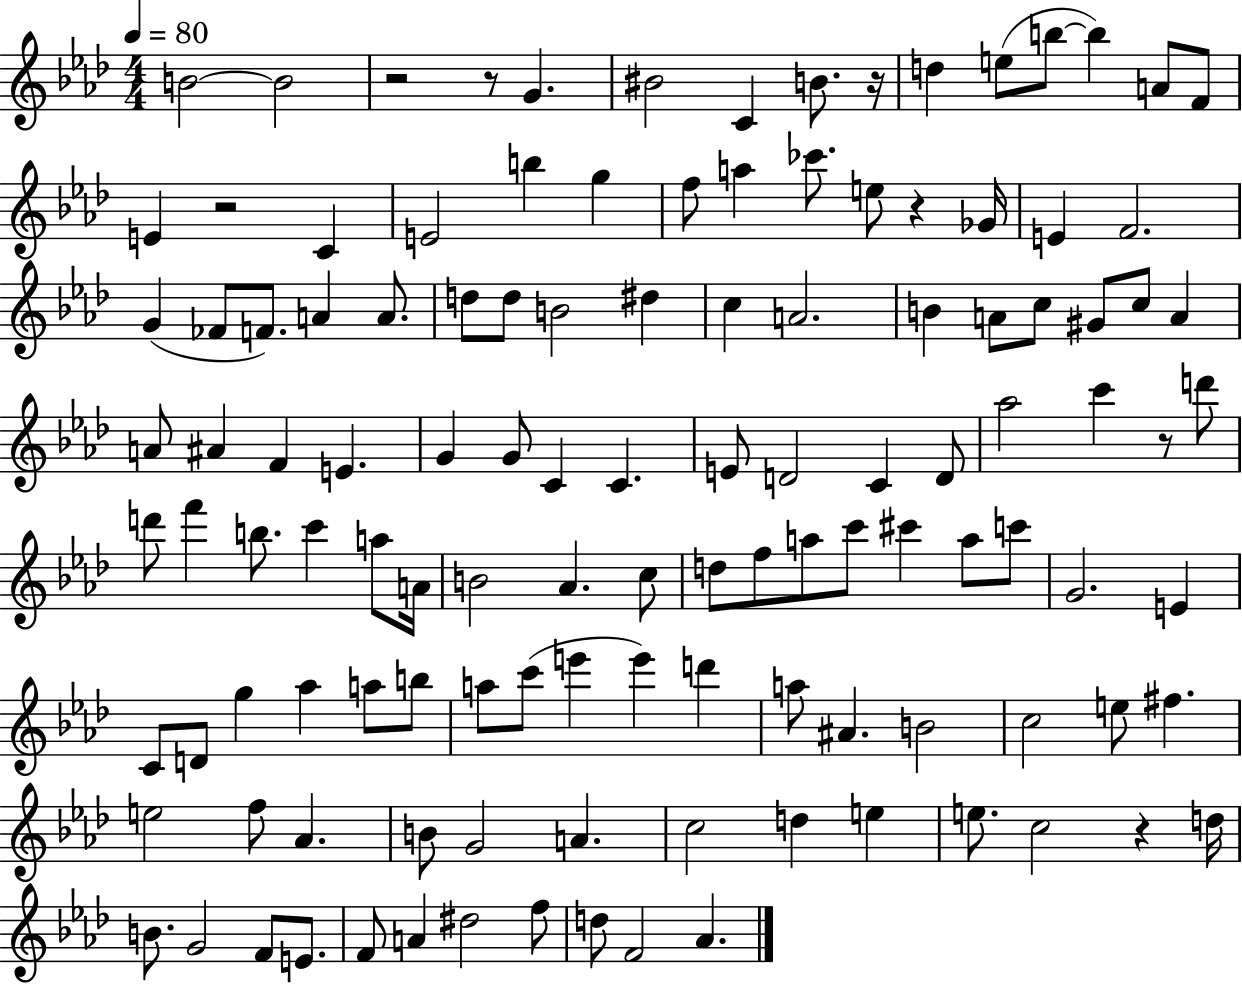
{
  \clef treble
  \numericTimeSignature
  \time 4/4
  \key aes \major
  \tempo 4 = 80
  b'2~ b'2 | r2 r8 g'4. | bis'2 c'4 b'8. r16 | d''4 e''8( b''8~ b''4) a'8 f'8 | \break e'4 r2 c'4 | e'2 b''4 g''4 | f''8 a''4 ces'''8. e''8 r4 ges'16 | e'4 f'2. | \break g'4( fes'8 f'8.) a'4 a'8. | d''8 d''8 b'2 dis''4 | c''4 a'2. | b'4 a'8 c''8 gis'8 c''8 a'4 | \break a'8 ais'4 f'4 e'4. | g'4 g'8 c'4 c'4. | e'8 d'2 c'4 d'8 | aes''2 c'''4 r8 d'''8 | \break d'''8 f'''4 b''8. c'''4 a''8 a'16 | b'2 aes'4. c''8 | d''8 f''8 a''8 c'''8 cis'''4 a''8 c'''8 | g'2. e'4 | \break c'8 d'8 g''4 aes''4 a''8 b''8 | a''8 c'''8( e'''4 e'''4) d'''4 | a''8 ais'4. b'2 | c''2 e''8 fis''4. | \break e''2 f''8 aes'4. | b'8 g'2 a'4. | c''2 d''4 e''4 | e''8. c''2 r4 d''16 | \break b'8. g'2 f'8 e'8. | f'8 a'4 dis''2 f''8 | d''8 f'2 aes'4. | \bar "|."
}